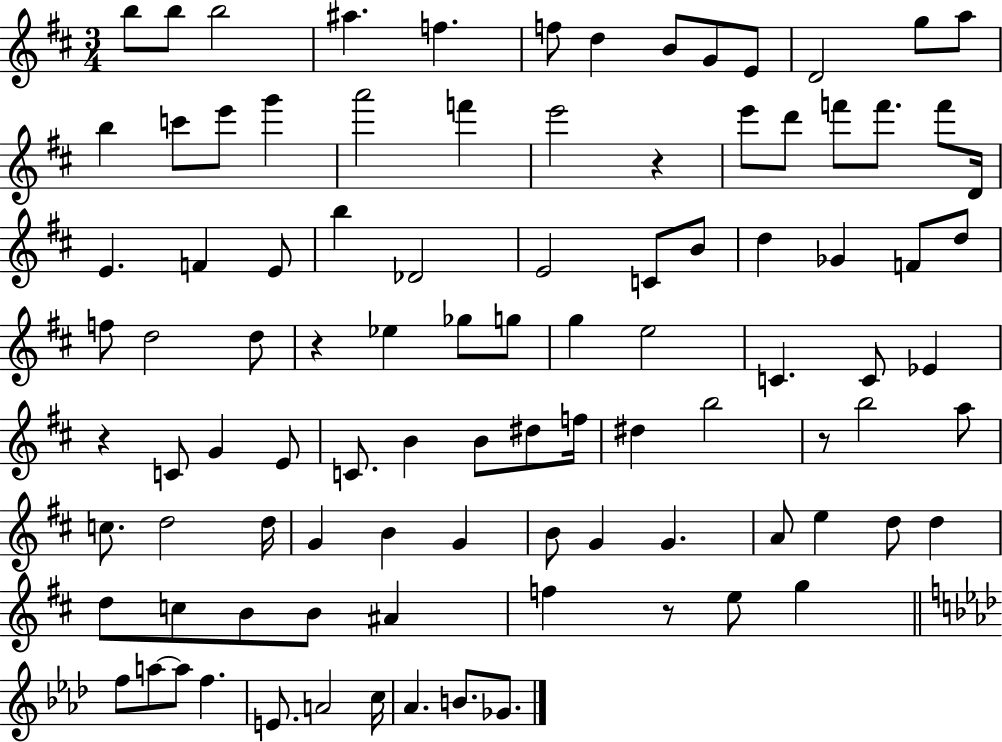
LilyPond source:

{
  \clef treble
  \numericTimeSignature
  \time 3/4
  \key d \major
  b''8 b''8 b''2 | ais''4. f''4. | f''8 d''4 b'8 g'8 e'8 | d'2 g''8 a''8 | \break b''4 c'''8 e'''8 g'''4 | a'''2 f'''4 | e'''2 r4 | e'''8 d'''8 f'''8 f'''8. f'''8 d'16 | \break e'4. f'4 e'8 | b''4 des'2 | e'2 c'8 b'8 | d''4 ges'4 f'8 d''8 | \break f''8 d''2 d''8 | r4 ees''4 ges''8 g''8 | g''4 e''2 | c'4. c'8 ees'4 | \break r4 c'8 g'4 e'8 | c'8. b'4 b'8 dis''8 f''16 | dis''4 b''2 | r8 b''2 a''8 | \break c''8. d''2 d''16 | g'4 b'4 g'4 | b'8 g'4 g'4. | a'8 e''4 d''8 d''4 | \break d''8 c''8 b'8 b'8 ais'4 | f''4 r8 e''8 g''4 | \bar "||" \break \key f \minor f''8 a''8~ a''8 f''4. | e'8. a'2 c''16 | aes'4. b'8. ges'8. | \bar "|."
}